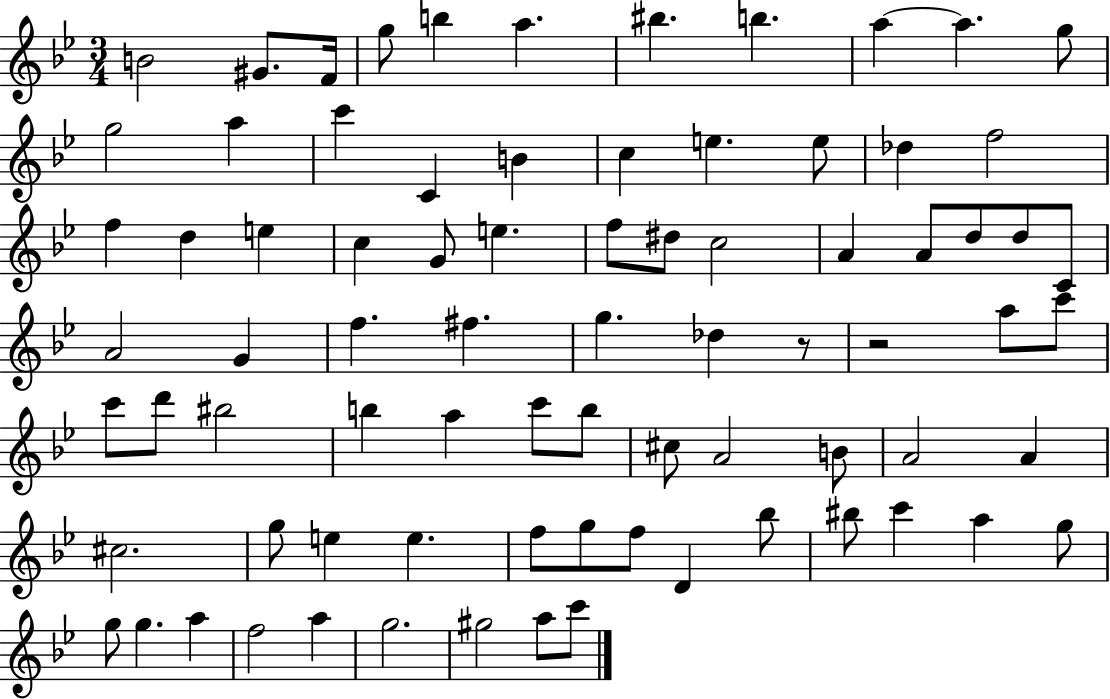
{
  \clef treble
  \numericTimeSignature
  \time 3/4
  \key bes \major
  b'2 gis'8. f'16 | g''8 b''4 a''4. | bis''4. b''4. | a''4~ a''4. g''8 | \break g''2 a''4 | c'''4 c'4 b'4 | c''4 e''4. e''8 | des''4 f''2 | \break f''4 d''4 e''4 | c''4 g'8 e''4. | f''8 dis''8 c''2 | a'4 a'8 d''8 d''8 c'8 | \break a'2 g'4 | f''4. fis''4. | g''4. des''4 r8 | r2 a''8 c'''8 | \break c'''8 d'''8 bis''2 | b''4 a''4 c'''8 b''8 | cis''8 a'2 b'8 | a'2 a'4 | \break cis''2. | g''8 e''4 e''4. | f''8 g''8 f''8 d'4 bes''8 | bis''8 c'''4 a''4 g''8 | \break g''8 g''4. a''4 | f''2 a''4 | g''2. | gis''2 a''8 c'''8 | \break \bar "|."
}